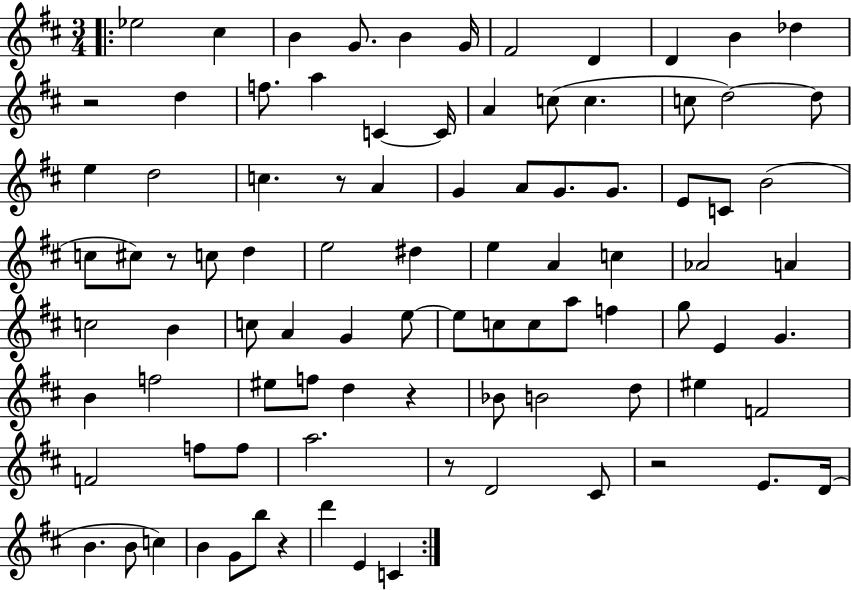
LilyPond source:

{
  \clef treble
  \numericTimeSignature
  \time 3/4
  \key d \major
  \repeat volta 2 { \bar ".|:" ees''2 cis''4 | b'4 g'8. b'4 g'16 | fis'2 d'4 | d'4 b'4 des''4 | \break r2 d''4 | f''8. a''4 c'4~ c'16 | a'4 c''8( c''4. | c''8 d''2~) d''8 | \break e''4 d''2 | c''4. r8 a'4 | g'4 a'8 g'8. g'8. | e'8 c'8 b'2( | \break c''8 cis''8) r8 c''8 d''4 | e''2 dis''4 | e''4 a'4 c''4 | aes'2 a'4 | \break c''2 b'4 | c''8 a'4 g'4 e''8~ | e''8 c''8 c''8 a''8 f''4 | g''8 e'4 g'4. | \break b'4 f''2 | eis''8 f''8 d''4 r4 | bes'8 b'2 d''8 | eis''4 f'2 | \break f'2 f''8 f''8 | a''2. | r8 d'2 cis'8 | r2 e'8. d'16( | \break b'4. b'8 c''4) | b'4 g'8 b''8 r4 | d'''4 e'4 c'4 | }
}